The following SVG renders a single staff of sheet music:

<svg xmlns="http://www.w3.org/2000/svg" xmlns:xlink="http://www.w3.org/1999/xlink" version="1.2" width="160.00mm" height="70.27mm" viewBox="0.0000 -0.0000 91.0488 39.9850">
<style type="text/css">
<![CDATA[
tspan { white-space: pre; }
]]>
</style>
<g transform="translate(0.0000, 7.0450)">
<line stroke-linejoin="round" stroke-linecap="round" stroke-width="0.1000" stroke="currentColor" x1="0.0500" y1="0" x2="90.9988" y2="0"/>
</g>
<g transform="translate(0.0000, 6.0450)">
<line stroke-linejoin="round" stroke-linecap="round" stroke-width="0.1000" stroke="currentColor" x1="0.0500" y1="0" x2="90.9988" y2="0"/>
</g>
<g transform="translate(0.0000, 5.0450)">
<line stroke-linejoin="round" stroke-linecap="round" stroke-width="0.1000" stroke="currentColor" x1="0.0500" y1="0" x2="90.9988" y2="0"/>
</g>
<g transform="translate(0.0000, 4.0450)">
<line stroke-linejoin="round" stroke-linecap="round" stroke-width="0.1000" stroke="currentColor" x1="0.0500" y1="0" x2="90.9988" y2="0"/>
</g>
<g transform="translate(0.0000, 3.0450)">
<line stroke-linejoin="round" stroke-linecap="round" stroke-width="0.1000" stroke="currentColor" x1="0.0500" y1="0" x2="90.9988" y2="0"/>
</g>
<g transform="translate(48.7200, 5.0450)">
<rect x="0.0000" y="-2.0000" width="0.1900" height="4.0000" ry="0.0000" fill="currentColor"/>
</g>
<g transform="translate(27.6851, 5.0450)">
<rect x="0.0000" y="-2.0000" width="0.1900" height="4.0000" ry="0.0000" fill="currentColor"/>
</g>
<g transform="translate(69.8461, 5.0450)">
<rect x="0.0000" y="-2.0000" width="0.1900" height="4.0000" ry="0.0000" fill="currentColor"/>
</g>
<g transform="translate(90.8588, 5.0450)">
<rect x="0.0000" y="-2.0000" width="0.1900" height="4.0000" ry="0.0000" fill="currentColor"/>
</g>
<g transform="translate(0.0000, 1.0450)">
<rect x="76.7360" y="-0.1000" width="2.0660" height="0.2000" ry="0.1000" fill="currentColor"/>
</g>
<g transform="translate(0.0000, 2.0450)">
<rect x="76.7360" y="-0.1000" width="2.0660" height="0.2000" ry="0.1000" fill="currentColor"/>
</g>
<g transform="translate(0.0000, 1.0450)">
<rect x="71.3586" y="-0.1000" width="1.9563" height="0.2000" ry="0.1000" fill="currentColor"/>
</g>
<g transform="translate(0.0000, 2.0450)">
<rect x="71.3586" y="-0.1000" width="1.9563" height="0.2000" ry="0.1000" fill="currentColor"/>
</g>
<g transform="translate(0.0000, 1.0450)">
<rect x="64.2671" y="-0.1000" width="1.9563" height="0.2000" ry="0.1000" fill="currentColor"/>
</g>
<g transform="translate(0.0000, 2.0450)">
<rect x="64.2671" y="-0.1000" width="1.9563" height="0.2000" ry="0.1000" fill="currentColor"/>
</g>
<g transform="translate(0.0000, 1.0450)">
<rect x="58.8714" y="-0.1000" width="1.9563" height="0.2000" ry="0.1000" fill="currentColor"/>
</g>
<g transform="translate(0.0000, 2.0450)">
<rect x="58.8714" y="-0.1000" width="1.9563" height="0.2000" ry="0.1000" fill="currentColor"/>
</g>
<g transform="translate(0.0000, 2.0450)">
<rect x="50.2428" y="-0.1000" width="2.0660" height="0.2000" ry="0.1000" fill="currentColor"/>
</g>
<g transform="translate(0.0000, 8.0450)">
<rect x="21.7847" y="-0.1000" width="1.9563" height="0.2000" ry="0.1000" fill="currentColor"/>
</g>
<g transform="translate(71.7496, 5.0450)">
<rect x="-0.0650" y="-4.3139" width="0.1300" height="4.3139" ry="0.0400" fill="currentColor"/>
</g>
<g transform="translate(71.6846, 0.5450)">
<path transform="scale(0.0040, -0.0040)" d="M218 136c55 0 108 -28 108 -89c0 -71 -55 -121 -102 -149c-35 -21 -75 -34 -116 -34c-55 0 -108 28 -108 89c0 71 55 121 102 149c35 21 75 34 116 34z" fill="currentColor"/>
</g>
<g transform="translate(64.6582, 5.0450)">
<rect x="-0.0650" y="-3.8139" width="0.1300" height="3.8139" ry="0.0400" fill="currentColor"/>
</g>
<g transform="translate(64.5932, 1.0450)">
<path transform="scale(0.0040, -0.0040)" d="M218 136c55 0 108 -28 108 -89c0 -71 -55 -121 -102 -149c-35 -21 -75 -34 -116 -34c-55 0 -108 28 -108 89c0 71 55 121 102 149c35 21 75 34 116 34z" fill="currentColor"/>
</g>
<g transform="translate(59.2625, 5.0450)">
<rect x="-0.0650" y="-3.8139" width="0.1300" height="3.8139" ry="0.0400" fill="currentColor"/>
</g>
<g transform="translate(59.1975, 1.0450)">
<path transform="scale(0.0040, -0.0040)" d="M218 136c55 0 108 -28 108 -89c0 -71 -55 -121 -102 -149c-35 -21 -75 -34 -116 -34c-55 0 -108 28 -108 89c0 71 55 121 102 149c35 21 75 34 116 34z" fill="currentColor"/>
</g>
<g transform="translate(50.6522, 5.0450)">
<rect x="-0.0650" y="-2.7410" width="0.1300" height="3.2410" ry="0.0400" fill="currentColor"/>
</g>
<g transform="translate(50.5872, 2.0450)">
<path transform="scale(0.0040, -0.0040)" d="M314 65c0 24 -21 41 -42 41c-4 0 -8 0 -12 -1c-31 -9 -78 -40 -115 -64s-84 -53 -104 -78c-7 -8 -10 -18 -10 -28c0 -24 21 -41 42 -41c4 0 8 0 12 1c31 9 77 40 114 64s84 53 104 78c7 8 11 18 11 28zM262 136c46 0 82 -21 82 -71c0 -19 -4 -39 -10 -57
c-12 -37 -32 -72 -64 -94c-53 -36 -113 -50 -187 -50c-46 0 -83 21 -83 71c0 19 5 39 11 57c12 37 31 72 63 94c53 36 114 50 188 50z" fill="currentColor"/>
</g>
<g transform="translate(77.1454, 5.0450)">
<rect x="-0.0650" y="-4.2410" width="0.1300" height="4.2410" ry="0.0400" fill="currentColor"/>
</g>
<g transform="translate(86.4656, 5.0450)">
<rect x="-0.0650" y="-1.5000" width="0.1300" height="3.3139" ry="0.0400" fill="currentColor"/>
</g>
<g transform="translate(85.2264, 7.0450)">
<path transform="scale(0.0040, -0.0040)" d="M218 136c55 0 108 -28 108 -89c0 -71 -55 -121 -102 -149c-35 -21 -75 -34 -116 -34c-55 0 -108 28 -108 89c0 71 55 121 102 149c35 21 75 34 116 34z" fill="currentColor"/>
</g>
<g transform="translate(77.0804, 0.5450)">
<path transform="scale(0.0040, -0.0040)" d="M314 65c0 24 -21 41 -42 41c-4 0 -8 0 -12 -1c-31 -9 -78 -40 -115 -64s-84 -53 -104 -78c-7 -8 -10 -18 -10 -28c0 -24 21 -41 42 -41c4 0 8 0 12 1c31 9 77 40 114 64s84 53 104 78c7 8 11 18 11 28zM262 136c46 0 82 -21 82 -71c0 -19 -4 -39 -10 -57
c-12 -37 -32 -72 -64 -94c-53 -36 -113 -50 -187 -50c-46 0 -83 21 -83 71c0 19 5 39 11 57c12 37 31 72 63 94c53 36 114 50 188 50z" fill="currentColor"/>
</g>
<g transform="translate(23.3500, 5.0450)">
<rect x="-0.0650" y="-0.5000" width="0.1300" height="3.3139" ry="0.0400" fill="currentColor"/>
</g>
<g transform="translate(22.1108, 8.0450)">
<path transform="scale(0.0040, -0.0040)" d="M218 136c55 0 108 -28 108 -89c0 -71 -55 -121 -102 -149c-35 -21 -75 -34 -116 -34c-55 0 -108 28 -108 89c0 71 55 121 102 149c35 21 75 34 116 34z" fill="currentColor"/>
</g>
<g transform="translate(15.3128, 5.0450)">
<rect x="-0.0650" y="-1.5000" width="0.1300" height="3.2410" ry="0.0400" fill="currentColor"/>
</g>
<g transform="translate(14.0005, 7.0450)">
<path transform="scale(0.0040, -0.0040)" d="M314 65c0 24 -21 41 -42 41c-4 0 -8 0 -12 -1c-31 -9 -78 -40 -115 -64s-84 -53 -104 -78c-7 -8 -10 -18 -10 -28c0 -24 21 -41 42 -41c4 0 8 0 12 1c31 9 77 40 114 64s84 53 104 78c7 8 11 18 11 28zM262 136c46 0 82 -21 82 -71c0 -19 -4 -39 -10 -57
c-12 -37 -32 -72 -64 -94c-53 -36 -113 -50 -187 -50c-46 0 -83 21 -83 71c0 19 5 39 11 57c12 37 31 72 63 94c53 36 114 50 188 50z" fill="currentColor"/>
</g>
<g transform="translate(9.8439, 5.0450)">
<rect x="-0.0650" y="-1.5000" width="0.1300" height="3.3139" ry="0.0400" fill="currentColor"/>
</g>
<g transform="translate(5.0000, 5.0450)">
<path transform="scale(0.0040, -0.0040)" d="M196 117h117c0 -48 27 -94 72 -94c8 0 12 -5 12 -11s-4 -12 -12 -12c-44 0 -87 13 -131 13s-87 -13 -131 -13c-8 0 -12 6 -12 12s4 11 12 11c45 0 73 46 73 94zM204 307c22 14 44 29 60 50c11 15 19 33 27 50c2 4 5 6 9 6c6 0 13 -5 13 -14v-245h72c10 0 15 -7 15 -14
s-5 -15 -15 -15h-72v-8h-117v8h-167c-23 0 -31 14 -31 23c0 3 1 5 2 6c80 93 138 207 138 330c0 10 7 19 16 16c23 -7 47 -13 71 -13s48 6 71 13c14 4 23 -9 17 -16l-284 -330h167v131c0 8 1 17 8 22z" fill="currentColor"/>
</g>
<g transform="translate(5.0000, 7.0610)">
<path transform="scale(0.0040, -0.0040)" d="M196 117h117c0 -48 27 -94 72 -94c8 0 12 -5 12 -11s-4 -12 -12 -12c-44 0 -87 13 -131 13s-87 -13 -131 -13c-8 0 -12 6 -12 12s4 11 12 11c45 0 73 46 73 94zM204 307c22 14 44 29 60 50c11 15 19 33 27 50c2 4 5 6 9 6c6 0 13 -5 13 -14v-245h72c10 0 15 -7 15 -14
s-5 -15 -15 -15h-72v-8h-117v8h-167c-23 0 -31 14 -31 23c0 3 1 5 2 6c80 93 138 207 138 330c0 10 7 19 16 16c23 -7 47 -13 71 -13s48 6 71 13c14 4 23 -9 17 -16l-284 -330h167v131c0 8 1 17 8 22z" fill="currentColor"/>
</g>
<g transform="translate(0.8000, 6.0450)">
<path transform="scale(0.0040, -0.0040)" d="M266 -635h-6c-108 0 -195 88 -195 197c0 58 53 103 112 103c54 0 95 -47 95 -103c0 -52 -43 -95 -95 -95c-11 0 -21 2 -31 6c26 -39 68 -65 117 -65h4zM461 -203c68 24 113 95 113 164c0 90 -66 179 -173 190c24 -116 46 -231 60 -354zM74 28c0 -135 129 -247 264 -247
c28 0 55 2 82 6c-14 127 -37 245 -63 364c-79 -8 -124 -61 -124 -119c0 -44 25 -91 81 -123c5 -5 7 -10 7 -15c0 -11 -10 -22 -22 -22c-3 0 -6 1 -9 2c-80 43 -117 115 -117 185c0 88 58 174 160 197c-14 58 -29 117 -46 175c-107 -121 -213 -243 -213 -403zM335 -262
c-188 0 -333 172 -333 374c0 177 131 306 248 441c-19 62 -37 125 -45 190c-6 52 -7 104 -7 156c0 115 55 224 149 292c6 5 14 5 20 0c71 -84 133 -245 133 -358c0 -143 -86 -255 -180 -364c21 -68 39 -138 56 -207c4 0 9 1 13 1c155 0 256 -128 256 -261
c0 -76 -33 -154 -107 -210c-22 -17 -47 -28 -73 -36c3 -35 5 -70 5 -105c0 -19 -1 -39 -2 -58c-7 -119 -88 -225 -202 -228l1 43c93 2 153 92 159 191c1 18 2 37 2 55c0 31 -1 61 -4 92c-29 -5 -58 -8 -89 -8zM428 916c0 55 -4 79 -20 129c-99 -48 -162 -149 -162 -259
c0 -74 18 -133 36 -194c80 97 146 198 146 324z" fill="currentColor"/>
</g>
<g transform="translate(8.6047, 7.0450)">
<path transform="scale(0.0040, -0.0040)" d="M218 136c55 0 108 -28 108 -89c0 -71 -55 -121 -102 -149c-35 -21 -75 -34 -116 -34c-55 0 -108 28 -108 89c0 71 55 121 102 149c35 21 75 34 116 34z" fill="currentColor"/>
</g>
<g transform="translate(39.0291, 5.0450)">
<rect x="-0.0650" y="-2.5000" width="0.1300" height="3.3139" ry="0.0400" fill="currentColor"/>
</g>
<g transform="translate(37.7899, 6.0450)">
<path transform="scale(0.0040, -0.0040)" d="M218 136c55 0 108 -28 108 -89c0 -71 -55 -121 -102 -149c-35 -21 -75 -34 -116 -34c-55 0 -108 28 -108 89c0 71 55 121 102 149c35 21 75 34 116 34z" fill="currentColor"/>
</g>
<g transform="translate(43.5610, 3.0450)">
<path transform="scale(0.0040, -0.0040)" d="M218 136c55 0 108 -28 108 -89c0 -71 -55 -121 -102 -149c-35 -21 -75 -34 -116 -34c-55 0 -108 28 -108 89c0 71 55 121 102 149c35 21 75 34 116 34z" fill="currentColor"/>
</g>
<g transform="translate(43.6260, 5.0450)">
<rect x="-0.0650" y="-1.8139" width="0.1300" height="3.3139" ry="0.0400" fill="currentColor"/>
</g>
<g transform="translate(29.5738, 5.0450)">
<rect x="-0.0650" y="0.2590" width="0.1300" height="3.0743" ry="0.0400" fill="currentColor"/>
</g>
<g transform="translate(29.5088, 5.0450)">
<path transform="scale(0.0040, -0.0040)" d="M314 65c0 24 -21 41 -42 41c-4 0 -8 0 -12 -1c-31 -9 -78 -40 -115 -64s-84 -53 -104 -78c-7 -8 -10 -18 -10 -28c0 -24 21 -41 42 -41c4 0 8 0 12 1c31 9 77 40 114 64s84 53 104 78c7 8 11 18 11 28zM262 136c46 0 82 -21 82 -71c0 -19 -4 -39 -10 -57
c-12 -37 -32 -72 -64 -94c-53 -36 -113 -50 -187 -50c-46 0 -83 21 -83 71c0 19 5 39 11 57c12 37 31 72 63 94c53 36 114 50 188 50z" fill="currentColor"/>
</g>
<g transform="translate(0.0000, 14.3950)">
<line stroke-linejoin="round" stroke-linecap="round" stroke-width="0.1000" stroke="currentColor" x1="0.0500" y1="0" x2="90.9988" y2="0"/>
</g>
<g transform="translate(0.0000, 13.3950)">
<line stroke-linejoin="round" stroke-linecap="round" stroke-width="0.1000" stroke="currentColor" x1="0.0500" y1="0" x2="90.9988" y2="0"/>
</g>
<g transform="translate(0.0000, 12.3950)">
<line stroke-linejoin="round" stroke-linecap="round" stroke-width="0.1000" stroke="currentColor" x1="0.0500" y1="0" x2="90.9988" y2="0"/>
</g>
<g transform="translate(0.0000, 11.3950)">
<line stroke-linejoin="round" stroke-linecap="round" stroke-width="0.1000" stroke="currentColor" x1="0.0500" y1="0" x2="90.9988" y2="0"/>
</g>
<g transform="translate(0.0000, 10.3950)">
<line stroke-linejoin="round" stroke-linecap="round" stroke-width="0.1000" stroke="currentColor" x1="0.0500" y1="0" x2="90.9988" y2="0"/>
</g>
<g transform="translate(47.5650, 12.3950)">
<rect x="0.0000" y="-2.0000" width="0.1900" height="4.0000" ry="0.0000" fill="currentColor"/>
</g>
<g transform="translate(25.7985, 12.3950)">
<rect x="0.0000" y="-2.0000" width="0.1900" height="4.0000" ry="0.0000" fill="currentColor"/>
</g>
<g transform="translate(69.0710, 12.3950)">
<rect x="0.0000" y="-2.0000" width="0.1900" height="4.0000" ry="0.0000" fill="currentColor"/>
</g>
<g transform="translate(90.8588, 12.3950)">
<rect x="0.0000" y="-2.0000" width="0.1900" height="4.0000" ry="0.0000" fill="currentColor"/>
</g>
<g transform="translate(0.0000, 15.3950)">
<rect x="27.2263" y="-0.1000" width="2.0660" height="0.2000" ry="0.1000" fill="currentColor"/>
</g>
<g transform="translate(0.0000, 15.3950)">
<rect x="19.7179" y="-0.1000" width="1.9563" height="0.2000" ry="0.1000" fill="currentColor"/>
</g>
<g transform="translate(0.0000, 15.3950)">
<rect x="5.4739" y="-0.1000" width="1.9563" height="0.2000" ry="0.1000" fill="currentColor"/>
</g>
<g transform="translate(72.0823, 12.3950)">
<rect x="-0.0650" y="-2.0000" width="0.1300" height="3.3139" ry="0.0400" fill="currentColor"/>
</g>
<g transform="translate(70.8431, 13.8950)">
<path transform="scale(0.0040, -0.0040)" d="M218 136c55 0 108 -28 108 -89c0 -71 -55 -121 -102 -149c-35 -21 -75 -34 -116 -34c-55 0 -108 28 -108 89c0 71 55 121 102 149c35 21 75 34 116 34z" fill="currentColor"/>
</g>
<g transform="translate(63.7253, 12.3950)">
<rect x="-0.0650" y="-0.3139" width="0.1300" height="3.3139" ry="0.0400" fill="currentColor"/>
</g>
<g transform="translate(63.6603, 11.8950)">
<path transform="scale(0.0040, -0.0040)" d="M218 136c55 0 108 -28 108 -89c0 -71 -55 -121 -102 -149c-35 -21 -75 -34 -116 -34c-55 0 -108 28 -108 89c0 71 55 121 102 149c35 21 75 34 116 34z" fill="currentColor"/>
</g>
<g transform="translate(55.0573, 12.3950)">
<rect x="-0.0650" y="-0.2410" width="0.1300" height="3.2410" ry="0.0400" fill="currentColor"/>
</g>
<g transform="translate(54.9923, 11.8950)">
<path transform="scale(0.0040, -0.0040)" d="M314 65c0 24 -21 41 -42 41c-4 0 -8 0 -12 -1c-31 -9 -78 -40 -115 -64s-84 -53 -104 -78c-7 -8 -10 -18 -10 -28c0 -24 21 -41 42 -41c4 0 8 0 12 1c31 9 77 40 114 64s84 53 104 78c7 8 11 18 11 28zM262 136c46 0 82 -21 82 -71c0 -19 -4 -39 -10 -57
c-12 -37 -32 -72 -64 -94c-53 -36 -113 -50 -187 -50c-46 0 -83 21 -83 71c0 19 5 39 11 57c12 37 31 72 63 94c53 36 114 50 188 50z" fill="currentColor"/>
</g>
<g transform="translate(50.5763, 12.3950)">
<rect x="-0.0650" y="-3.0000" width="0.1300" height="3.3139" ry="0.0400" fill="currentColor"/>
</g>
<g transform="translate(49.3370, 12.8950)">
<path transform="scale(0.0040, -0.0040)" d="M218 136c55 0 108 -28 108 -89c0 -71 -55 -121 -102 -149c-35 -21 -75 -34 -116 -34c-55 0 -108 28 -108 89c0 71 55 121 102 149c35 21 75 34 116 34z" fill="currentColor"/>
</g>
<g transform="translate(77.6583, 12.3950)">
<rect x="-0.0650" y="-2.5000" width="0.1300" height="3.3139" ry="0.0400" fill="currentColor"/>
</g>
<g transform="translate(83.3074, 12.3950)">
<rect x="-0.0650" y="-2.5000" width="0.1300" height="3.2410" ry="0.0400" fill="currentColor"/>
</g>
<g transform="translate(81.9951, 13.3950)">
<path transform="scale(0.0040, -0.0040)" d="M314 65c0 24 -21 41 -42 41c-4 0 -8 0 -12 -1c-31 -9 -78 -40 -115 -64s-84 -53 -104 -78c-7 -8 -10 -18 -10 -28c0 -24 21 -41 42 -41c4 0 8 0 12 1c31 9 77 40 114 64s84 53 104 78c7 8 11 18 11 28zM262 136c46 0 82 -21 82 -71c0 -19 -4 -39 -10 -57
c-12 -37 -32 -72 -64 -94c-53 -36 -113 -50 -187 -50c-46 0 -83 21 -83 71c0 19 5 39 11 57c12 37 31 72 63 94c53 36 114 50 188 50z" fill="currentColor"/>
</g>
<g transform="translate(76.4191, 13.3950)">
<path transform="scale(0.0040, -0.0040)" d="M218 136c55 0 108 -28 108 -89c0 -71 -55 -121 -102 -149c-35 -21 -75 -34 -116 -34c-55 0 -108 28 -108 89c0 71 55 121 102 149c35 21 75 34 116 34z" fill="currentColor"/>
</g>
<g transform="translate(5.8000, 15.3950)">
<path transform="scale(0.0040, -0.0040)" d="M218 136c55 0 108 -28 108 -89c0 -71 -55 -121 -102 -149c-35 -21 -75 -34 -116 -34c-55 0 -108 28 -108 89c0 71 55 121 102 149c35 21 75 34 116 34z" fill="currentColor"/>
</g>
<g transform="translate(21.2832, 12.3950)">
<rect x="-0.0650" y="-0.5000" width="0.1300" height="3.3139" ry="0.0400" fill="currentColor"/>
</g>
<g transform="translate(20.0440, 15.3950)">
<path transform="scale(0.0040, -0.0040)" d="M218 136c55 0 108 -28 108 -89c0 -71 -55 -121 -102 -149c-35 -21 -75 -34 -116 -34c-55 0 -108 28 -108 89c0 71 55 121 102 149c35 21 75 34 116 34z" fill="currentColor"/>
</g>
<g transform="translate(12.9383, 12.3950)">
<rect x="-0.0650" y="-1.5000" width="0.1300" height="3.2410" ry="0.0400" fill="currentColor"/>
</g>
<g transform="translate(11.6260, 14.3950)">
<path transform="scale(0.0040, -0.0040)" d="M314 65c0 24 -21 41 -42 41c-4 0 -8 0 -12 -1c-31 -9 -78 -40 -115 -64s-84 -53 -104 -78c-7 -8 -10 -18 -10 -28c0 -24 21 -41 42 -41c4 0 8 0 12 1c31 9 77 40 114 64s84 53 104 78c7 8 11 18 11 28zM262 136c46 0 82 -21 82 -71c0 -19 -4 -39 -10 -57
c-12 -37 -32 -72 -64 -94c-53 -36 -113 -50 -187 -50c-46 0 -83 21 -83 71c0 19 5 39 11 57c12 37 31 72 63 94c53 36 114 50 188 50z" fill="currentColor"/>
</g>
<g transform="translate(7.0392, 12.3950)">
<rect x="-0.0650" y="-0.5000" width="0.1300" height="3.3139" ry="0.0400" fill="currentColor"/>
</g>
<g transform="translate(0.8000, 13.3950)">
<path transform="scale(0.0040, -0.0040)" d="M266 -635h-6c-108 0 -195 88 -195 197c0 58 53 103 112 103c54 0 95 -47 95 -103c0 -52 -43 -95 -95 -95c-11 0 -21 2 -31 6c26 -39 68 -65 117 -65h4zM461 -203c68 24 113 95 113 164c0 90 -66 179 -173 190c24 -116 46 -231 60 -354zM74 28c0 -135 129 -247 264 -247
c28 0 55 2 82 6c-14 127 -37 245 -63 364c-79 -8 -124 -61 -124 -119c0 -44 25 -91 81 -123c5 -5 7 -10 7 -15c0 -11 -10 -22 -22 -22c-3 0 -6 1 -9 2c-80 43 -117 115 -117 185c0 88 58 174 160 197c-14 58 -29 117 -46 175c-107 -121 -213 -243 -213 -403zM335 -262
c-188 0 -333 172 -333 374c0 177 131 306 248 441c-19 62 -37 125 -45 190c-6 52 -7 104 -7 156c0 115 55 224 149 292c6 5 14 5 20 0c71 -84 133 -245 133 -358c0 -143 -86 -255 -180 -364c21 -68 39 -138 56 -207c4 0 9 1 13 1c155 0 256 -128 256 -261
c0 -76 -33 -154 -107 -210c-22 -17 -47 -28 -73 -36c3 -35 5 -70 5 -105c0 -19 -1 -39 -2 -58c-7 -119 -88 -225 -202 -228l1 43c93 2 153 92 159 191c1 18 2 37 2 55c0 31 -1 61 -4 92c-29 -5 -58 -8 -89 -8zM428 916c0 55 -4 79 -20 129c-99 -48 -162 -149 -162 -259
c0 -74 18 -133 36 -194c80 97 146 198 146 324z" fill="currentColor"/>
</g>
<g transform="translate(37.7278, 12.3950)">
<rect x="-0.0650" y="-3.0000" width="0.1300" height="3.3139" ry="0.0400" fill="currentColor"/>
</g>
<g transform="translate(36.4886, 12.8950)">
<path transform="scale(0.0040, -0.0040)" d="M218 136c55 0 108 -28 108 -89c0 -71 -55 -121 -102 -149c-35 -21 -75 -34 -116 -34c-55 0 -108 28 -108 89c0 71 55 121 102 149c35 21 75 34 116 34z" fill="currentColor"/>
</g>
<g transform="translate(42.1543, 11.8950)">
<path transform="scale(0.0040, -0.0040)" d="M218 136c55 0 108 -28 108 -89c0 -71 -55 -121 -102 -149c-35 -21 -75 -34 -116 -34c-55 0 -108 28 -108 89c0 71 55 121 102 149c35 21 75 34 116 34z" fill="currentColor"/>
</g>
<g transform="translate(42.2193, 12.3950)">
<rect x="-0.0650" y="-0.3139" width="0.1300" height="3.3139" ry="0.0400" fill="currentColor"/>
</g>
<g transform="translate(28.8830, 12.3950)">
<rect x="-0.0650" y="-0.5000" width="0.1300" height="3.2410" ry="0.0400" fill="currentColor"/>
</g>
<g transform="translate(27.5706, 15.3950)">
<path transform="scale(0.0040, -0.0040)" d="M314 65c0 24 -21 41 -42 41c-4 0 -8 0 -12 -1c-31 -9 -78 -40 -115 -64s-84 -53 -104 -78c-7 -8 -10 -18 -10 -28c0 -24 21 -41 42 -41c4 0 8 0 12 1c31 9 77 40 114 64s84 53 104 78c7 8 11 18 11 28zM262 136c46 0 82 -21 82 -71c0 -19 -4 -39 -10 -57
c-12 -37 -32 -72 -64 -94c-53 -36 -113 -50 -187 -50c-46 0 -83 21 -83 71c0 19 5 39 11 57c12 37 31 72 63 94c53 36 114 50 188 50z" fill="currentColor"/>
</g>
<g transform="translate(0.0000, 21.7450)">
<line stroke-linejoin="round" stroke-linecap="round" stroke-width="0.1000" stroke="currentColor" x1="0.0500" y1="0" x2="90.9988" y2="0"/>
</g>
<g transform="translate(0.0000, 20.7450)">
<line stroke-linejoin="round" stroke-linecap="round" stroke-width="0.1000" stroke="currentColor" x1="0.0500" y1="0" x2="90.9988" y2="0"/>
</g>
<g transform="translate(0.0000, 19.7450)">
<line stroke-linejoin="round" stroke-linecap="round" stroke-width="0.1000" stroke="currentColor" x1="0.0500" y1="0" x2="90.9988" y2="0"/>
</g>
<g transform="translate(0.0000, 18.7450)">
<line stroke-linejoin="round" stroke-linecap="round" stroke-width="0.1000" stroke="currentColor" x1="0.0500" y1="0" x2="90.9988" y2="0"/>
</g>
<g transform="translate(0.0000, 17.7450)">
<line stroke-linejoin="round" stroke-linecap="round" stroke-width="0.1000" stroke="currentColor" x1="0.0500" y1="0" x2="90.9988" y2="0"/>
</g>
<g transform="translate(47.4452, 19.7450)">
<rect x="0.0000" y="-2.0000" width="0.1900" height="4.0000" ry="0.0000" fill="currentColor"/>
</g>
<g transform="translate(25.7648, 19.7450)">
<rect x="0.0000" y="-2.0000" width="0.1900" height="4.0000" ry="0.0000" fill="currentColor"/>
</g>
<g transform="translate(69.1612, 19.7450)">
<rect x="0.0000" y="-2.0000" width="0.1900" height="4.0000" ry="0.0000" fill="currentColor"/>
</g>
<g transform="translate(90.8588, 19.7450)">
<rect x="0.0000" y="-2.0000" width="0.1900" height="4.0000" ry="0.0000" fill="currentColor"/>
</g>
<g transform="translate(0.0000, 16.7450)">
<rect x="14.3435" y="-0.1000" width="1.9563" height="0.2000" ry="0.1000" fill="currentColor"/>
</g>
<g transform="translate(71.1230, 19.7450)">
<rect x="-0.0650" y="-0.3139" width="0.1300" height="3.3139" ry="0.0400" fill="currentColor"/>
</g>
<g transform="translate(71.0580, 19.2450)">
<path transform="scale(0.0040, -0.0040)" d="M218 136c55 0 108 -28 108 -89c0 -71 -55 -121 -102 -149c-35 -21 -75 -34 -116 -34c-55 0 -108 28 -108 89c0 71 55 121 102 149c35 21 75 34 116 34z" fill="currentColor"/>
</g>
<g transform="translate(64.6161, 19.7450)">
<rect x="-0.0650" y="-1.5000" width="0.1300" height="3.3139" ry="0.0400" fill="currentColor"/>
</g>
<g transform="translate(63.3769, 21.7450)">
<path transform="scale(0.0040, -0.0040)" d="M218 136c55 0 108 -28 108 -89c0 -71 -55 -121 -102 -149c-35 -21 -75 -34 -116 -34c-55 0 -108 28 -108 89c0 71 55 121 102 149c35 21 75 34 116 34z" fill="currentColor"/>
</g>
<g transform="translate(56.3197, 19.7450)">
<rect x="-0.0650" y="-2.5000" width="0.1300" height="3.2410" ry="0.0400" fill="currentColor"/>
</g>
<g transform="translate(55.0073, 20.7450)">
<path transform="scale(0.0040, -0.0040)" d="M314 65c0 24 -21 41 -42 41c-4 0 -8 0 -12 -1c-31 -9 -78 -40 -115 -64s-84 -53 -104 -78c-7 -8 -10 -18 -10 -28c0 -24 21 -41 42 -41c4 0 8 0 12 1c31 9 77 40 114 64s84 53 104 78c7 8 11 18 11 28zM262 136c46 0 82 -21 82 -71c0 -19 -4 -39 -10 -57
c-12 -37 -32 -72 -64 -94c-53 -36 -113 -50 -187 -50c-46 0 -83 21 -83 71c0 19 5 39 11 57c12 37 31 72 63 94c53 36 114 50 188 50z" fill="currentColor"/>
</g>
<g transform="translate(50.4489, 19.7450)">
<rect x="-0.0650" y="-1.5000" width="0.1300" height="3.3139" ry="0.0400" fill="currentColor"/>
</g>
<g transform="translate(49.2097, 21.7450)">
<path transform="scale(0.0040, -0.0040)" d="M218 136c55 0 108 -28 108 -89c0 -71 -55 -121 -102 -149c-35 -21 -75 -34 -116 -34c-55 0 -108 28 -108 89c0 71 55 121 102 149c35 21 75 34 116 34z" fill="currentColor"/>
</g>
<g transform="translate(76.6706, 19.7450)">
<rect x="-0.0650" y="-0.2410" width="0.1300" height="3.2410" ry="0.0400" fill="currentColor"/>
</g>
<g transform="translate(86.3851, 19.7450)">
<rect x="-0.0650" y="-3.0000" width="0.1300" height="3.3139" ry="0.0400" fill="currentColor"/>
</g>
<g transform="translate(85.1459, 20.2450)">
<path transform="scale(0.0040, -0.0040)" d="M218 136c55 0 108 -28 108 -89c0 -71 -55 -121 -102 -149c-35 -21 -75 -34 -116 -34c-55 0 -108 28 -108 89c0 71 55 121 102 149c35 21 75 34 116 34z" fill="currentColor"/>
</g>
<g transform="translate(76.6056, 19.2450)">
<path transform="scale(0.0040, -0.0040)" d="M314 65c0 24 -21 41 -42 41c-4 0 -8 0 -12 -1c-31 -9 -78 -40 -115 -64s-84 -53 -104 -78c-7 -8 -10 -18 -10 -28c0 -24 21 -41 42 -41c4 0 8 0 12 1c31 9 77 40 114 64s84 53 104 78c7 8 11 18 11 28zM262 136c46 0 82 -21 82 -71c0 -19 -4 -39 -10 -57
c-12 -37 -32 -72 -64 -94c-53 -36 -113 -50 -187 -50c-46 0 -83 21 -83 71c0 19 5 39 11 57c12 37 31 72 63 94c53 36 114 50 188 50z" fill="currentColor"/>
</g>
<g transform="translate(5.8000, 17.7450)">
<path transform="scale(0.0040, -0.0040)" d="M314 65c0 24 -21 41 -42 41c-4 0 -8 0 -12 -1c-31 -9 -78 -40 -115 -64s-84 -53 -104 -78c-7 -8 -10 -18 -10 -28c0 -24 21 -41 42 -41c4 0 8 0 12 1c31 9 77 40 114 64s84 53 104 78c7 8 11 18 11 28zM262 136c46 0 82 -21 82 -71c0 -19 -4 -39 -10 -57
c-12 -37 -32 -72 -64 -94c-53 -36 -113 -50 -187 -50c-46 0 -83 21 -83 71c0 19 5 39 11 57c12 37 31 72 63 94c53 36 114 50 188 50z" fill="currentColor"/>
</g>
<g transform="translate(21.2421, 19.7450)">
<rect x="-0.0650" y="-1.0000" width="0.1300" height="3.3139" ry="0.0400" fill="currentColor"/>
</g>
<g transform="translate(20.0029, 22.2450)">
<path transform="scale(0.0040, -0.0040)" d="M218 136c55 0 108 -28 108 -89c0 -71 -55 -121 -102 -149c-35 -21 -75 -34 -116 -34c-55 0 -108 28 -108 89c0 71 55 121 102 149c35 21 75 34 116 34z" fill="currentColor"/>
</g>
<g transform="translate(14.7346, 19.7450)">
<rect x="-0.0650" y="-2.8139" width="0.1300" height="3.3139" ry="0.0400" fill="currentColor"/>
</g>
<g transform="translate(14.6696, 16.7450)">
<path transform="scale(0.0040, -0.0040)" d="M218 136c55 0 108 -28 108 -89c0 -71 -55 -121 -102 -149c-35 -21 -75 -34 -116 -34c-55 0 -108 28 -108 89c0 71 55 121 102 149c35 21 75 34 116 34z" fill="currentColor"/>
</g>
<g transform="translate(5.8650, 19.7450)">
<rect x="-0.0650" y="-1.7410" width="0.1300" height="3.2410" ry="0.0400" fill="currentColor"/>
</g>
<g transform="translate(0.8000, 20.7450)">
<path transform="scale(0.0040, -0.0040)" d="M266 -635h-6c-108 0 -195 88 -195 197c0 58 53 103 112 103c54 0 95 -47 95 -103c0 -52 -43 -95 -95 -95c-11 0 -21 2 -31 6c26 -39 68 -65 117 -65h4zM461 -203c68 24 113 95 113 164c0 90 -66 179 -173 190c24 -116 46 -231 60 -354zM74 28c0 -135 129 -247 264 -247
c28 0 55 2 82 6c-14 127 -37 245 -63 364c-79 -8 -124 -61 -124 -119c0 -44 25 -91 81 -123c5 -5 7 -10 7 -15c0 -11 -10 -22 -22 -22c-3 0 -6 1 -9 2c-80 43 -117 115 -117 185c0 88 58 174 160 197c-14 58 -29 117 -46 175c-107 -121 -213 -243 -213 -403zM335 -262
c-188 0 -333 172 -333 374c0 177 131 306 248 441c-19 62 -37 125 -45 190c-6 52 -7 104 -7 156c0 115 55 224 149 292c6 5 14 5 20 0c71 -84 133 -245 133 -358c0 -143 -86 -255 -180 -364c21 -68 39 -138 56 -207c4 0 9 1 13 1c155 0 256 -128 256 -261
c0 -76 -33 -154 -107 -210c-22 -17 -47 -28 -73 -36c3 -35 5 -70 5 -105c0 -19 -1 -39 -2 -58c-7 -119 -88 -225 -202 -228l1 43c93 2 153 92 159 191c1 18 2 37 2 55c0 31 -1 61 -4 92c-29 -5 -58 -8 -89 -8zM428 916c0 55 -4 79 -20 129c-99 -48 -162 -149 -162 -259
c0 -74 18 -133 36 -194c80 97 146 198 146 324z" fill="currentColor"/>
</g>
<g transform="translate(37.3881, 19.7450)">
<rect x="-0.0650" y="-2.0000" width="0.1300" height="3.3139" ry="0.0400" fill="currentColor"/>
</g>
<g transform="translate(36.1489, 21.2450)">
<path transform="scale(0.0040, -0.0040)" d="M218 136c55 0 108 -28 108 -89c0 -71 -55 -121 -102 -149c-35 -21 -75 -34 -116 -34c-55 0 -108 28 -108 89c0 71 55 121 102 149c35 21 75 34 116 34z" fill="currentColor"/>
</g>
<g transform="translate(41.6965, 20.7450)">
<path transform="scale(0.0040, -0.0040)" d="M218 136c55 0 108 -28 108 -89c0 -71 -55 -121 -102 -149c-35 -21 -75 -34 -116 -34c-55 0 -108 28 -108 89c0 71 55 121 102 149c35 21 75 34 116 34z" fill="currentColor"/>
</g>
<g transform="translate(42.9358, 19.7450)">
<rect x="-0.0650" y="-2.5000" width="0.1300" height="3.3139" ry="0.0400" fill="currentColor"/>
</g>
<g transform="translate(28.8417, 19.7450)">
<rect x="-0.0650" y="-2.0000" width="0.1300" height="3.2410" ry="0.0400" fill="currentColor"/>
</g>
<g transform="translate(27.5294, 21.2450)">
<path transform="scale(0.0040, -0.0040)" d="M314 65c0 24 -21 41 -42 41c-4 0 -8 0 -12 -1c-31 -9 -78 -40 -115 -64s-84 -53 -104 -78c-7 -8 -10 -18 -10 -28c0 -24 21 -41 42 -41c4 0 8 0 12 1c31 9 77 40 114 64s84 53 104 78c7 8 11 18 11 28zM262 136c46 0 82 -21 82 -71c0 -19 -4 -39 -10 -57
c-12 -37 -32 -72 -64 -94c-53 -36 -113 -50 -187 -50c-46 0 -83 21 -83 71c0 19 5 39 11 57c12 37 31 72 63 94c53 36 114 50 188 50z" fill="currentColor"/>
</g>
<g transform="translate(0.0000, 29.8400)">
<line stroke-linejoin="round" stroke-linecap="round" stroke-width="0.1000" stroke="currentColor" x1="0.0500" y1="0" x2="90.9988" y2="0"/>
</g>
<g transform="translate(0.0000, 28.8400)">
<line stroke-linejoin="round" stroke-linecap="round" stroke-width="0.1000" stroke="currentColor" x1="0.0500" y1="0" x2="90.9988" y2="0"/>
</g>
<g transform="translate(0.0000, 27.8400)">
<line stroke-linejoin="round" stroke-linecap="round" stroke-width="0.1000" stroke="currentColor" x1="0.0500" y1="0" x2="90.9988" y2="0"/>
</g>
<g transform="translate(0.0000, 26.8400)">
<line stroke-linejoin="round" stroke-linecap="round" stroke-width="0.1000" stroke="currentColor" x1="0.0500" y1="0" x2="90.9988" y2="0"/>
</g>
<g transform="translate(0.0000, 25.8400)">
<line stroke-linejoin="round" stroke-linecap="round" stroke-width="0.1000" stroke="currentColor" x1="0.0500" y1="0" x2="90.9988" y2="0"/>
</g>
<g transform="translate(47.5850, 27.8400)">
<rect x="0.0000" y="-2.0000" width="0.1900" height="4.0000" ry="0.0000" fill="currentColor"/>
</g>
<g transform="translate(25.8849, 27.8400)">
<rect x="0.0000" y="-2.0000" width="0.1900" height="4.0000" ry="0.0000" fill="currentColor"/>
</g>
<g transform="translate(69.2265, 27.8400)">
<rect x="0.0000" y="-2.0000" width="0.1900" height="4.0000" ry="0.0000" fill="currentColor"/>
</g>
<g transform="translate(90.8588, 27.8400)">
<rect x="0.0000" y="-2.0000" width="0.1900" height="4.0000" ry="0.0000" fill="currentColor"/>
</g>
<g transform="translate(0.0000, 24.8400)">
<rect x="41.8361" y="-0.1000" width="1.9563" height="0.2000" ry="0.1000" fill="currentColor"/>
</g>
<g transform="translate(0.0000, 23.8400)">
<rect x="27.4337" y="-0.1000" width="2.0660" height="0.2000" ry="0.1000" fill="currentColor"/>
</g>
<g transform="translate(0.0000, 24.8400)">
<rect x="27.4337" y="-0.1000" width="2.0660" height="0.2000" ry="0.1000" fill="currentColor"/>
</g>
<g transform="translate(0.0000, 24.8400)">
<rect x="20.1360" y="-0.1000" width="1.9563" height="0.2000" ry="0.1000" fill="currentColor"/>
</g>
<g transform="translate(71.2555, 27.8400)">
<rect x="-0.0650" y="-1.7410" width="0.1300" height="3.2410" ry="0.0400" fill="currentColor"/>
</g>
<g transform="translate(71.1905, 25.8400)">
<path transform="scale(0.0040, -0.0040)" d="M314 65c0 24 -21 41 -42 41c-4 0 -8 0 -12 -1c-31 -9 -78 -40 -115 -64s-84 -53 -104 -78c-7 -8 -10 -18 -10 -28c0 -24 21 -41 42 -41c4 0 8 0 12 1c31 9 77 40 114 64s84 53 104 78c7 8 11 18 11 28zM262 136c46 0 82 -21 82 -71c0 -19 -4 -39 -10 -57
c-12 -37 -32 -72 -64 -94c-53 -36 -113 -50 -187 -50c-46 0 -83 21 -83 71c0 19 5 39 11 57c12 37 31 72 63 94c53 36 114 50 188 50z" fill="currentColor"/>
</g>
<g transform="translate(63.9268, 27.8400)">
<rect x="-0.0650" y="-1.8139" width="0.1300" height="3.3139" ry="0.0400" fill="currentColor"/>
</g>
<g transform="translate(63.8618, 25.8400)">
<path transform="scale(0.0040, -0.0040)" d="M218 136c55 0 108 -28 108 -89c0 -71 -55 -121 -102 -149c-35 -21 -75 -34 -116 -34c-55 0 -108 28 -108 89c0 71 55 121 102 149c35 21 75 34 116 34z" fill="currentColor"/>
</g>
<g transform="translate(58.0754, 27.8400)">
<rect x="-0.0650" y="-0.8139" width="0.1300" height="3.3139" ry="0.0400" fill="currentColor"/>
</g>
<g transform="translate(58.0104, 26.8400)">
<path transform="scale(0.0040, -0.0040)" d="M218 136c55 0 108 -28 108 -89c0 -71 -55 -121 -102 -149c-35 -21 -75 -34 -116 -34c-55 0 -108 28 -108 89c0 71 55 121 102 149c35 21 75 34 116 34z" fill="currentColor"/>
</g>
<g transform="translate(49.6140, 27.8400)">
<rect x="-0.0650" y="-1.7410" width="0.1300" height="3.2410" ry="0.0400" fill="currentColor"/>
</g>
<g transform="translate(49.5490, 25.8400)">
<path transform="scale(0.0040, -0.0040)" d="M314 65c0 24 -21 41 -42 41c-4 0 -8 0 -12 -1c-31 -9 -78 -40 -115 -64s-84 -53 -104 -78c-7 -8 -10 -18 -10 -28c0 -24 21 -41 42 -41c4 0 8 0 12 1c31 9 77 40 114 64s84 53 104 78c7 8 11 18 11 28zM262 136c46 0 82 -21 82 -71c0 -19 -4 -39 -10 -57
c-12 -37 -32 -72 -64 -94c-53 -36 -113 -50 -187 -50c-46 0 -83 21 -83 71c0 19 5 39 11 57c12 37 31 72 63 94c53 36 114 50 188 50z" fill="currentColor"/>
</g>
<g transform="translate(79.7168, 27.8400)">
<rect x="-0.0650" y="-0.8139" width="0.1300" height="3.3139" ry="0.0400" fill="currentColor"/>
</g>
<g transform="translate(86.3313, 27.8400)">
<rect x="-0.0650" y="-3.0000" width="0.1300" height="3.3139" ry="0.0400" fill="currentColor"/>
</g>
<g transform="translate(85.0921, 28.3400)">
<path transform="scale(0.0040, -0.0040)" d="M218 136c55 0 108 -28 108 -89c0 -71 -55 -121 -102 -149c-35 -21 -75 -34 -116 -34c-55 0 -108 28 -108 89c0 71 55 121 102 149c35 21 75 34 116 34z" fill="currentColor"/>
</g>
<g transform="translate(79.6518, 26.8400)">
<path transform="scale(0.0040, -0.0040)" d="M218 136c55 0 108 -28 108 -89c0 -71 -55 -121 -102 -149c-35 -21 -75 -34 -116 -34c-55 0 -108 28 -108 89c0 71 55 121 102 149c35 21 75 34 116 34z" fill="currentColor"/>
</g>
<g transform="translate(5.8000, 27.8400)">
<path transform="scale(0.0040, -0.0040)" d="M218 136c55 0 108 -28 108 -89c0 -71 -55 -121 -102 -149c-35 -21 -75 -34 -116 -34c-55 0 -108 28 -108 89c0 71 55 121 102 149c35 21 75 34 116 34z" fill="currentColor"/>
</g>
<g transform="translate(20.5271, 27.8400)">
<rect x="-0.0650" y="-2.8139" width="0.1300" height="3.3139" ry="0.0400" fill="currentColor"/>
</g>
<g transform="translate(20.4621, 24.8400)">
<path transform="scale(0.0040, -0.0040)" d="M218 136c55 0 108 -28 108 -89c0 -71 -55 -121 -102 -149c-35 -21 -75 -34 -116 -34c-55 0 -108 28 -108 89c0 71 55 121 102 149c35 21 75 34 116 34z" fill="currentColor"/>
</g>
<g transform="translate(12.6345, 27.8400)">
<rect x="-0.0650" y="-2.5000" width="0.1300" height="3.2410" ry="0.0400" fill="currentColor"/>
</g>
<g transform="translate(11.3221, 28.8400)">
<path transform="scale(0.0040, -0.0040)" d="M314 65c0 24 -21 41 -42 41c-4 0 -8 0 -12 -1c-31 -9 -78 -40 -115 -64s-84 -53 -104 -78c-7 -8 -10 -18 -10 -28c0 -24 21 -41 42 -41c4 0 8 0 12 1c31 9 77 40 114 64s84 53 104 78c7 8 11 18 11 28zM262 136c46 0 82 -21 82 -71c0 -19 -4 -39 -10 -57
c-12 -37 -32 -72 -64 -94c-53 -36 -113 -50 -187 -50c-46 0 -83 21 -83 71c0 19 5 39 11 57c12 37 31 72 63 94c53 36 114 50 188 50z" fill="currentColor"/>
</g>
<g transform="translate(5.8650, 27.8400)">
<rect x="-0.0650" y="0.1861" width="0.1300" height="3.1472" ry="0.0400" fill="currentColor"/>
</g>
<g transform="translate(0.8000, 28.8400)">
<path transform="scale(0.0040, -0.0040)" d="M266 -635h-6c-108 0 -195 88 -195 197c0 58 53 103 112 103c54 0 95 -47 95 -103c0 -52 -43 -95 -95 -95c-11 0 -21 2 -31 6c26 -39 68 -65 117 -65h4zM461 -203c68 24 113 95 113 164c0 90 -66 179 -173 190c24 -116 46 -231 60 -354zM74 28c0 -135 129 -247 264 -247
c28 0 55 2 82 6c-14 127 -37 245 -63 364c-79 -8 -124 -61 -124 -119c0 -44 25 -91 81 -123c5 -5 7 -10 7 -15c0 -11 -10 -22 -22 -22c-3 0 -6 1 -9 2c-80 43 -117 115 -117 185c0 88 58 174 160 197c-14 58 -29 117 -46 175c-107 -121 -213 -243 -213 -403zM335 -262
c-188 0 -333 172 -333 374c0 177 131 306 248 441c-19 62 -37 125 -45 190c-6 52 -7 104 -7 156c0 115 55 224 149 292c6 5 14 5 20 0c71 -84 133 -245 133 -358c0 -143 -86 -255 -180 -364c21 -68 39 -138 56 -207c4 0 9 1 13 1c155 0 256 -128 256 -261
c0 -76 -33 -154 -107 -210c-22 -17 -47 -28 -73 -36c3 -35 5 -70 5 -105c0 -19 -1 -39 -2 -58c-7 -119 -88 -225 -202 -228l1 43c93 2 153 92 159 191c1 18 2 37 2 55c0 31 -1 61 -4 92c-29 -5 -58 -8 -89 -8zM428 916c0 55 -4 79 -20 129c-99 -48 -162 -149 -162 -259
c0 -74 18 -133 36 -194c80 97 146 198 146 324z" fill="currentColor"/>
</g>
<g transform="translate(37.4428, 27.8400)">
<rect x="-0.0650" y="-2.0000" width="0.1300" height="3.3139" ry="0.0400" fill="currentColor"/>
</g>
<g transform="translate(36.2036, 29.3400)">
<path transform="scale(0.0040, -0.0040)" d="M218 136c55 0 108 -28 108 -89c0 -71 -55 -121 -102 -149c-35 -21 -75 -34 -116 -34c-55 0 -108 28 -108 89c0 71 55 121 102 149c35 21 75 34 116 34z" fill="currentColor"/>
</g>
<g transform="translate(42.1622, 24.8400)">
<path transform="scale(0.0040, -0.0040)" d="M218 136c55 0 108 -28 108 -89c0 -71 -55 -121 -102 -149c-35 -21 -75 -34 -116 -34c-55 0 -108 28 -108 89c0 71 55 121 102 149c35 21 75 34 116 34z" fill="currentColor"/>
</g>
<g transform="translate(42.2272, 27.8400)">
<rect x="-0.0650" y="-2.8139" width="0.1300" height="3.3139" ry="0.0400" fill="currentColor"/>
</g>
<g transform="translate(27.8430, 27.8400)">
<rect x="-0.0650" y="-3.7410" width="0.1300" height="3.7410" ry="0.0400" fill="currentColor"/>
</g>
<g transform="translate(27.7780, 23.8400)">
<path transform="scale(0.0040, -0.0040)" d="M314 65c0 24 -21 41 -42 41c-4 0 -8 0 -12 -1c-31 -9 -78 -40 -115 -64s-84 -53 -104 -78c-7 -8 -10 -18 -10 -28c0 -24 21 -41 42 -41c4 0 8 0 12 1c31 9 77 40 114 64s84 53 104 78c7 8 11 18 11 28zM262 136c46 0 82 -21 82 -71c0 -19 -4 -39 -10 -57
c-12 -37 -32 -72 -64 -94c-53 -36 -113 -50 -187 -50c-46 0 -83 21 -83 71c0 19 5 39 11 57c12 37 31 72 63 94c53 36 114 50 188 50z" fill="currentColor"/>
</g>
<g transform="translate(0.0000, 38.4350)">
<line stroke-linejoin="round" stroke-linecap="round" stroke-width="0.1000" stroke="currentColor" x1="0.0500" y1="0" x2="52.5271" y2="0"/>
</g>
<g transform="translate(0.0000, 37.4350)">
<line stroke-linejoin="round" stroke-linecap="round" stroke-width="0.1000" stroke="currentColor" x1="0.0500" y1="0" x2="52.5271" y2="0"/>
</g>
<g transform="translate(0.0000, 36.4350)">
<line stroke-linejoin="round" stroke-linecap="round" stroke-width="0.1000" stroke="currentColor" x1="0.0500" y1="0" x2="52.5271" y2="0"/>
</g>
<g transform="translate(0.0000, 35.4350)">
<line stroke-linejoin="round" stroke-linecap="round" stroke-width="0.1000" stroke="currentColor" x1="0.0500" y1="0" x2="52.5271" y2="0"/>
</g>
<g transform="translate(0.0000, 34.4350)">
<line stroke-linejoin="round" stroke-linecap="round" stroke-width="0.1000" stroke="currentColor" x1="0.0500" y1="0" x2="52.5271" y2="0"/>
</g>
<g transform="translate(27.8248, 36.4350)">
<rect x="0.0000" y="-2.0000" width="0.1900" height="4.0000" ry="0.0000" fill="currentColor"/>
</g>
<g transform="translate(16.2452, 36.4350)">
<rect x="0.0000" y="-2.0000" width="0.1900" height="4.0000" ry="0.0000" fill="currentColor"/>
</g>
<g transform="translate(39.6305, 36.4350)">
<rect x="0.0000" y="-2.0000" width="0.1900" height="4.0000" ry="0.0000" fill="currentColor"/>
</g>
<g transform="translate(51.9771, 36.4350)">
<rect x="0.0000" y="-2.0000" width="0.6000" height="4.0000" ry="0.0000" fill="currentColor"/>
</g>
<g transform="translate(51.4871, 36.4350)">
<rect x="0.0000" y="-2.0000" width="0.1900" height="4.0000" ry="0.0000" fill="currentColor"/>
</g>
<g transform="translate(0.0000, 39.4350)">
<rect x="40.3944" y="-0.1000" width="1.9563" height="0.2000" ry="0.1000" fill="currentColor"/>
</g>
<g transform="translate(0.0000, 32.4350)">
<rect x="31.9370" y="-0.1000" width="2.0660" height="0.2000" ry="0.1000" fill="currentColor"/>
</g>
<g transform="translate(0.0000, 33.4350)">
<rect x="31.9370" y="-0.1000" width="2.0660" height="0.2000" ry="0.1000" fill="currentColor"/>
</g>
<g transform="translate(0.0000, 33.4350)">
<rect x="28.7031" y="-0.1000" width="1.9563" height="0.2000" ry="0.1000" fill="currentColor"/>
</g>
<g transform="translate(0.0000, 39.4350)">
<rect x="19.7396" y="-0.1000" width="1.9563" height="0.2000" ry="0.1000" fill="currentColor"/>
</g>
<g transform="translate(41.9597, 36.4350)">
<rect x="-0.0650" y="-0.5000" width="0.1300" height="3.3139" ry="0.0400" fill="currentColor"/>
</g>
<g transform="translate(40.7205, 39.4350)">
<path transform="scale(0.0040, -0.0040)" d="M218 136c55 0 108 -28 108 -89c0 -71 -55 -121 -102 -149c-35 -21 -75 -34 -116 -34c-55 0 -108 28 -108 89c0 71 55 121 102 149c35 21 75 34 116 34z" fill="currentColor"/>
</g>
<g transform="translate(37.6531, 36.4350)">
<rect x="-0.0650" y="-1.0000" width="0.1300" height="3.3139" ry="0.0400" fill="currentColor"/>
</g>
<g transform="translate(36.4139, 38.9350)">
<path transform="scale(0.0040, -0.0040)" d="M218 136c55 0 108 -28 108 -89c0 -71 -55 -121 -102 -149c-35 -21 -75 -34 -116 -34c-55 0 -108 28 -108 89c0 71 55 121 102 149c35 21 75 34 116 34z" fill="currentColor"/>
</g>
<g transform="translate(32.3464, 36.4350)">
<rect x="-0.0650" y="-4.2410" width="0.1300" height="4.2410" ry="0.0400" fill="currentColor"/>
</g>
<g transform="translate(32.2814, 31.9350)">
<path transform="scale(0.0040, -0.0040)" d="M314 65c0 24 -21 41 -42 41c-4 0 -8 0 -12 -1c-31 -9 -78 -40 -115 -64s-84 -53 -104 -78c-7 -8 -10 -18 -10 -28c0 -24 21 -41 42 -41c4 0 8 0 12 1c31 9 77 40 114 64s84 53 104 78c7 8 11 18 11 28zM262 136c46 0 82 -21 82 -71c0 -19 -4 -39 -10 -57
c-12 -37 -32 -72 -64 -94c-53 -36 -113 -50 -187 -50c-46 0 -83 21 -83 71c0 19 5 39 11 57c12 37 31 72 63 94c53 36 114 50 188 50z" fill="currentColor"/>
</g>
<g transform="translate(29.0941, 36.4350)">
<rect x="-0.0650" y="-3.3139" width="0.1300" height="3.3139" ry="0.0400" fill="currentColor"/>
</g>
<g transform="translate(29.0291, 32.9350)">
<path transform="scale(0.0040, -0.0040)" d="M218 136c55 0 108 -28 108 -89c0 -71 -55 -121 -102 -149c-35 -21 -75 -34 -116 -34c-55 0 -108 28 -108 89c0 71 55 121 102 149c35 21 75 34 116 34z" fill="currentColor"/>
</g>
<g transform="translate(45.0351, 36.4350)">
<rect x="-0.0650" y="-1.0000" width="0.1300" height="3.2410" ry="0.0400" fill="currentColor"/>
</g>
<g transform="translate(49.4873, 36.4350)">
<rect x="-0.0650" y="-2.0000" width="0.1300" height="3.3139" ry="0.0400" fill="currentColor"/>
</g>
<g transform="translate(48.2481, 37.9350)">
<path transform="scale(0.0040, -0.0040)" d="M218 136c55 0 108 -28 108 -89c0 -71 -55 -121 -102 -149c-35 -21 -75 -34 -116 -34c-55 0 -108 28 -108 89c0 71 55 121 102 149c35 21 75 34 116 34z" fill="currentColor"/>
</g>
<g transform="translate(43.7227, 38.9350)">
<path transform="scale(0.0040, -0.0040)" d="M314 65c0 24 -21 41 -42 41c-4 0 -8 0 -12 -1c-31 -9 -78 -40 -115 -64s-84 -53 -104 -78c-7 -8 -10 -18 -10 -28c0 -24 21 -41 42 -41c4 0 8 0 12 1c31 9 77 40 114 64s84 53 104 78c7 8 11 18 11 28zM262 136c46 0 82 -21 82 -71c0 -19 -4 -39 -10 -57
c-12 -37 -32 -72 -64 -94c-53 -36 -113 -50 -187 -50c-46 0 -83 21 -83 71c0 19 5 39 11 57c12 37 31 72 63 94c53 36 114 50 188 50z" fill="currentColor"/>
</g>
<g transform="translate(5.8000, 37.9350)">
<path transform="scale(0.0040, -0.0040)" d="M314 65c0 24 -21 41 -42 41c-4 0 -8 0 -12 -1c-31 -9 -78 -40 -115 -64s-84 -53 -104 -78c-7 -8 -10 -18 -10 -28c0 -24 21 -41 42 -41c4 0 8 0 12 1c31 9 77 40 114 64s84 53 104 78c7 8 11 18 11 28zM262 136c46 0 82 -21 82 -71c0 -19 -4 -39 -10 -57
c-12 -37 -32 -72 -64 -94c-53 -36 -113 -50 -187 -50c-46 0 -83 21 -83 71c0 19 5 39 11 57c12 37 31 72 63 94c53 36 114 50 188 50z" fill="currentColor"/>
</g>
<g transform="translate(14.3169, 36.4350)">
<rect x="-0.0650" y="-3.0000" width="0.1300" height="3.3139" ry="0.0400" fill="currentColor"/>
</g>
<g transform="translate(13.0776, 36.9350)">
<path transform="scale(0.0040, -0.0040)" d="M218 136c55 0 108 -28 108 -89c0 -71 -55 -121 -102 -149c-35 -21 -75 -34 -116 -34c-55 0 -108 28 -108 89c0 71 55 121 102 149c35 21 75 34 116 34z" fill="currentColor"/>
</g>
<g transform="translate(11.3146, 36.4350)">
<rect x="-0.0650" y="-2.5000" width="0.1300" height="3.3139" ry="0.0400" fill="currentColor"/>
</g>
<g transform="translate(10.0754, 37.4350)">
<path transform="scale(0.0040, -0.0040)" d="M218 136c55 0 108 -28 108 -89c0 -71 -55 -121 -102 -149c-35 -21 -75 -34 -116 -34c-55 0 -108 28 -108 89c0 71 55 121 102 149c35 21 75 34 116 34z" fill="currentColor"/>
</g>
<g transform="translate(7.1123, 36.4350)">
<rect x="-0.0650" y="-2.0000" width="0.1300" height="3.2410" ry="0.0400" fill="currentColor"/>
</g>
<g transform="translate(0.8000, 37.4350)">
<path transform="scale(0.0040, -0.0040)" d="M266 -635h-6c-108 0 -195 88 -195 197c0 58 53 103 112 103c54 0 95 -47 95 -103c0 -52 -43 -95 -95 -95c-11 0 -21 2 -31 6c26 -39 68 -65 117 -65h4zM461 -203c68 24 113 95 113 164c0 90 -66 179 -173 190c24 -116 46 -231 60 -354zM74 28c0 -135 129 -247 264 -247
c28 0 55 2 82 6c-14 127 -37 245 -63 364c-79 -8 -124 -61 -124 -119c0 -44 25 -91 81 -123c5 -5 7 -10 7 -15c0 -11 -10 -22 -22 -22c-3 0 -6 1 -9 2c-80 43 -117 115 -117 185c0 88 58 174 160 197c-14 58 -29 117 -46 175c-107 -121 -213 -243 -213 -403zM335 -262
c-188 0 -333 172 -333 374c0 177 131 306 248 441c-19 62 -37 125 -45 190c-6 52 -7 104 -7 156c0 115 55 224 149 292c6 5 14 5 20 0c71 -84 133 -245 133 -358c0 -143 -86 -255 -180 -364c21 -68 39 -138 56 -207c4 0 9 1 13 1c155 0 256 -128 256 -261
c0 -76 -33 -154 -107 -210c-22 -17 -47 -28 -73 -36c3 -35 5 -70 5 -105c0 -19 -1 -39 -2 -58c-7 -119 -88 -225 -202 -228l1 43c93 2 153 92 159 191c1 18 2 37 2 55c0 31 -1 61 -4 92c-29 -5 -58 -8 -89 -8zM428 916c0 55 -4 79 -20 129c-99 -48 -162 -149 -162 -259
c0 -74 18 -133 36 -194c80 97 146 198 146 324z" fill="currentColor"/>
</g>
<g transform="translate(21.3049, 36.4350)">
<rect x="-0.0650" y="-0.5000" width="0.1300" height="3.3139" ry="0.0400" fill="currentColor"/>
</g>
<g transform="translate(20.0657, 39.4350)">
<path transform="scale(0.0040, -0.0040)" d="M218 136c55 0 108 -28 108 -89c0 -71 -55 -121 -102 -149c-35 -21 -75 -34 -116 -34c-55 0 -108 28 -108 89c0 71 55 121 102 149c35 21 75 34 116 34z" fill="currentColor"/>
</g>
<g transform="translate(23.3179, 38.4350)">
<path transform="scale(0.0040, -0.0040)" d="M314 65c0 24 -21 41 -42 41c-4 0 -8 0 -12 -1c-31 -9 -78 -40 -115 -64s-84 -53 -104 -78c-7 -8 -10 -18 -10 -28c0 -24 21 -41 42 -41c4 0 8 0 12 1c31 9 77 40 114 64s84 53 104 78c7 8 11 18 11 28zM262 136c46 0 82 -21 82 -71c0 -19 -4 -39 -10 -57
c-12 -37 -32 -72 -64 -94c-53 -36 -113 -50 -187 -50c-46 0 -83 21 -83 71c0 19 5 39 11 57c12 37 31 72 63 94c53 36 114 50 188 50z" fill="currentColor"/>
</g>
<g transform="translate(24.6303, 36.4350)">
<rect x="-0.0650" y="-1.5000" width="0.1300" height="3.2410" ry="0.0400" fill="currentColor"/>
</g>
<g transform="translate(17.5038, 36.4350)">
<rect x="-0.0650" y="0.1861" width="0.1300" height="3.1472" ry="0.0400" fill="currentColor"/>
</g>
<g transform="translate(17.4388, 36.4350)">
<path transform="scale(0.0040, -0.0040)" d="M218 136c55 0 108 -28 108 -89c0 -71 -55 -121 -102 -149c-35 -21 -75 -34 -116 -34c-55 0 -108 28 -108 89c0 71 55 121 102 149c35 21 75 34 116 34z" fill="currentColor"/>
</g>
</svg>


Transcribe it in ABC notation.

X:1
T:
M:4/4
L:1/8
K:C
E2 E4 C2 | B4 G2 f2 | a4 c'2 c'2 | d'2 d'4 E2 |
C2 E4 C2 | C4 A2 c2 | A2 c4 c2 | F2 G2 G4 |
f4 a2 D2 | F4 F2 G2 | E2 G4 E2 | c2 c4 A2 |
B2 G4 a2 | c'4 F2 a2 | f4 d2 f2 | f4 d2 A2 |
F4 G2 A2 | B2 C2 E4 | b2 d'4 D2 | C2 D4 F2 |]